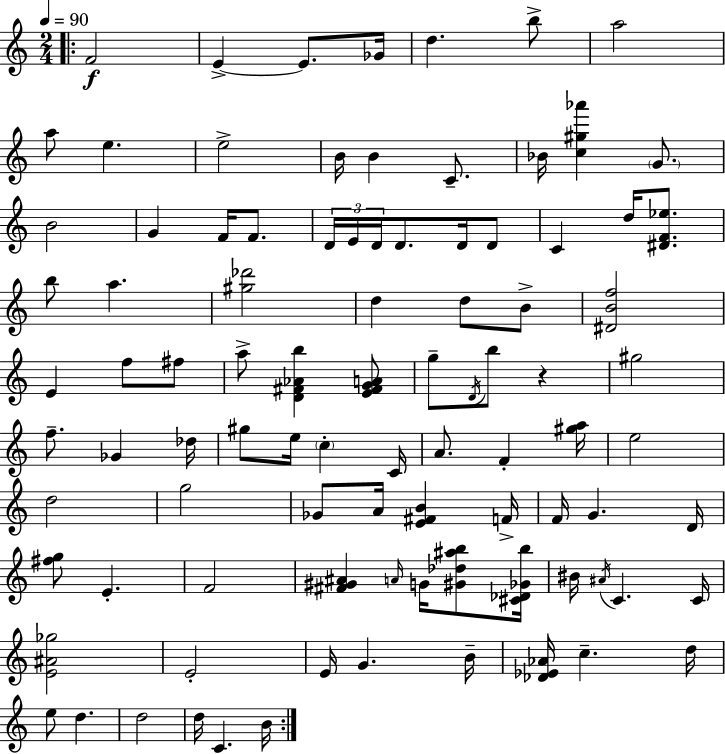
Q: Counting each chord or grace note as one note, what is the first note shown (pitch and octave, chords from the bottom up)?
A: F4